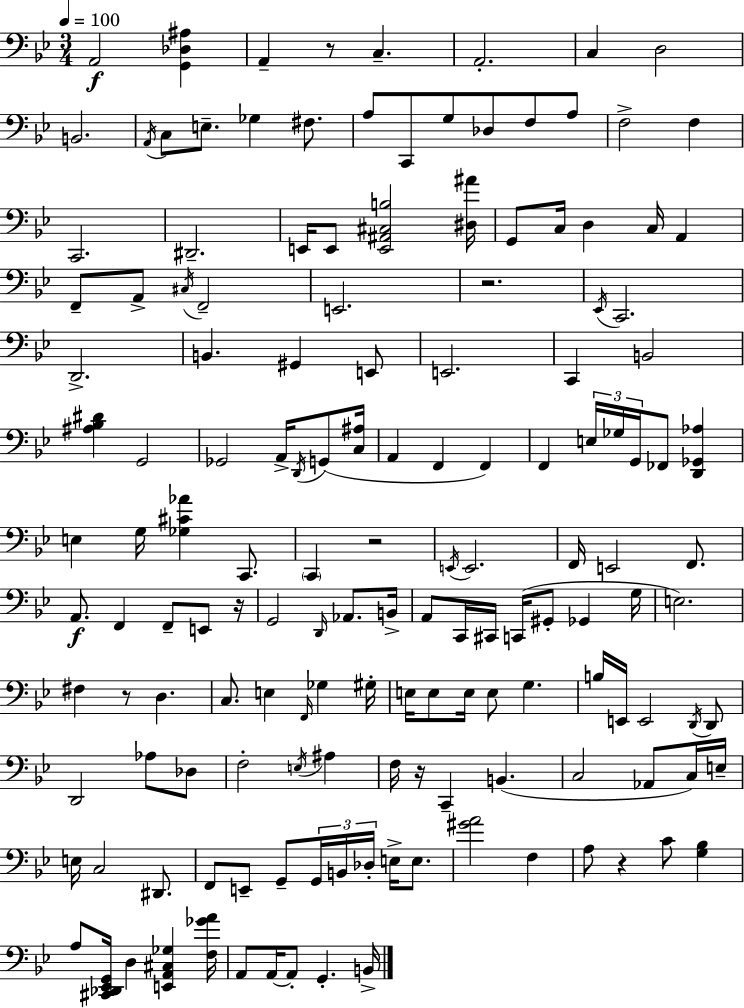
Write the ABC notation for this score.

X:1
T:
M:3/4
L:1/8
Q:1/4=100
K:Gm clef=bass
!f!A,,4 [G,,_D,^A,]2 | !tenuto!A,,2 z !tenuto!C,3 | .A,,6 | C,2 D,4 |
=B,,6 | {/A,,/2} C, !tenuto!=E,3/2 _G,2 ^F,3/2 | A, C,, G, _D, F, A, | !accent!F,4 F,2 |
C,,6 | !tenuto!^D,,6 | =E,,/2 =E,, [=E,,^A,,^C,=B,]4 [^D,^A]/2 | G,, C,/2 D,2 C,/2 A,,2 |
!tenuto!F,, !accent!A,, {/^C,/2} !tenuto!F,,4 | =E,,6 | z6 | {/E,,/2} C,,6 |
!accent!D,,6 | =B,,3 ^G,,2 =E,, | =E,,6 | C,,2 =B,,4 |
[^A,B,^D]2 G,,4 | _G,,4 !accent!A,,/2 {/D,,/2} (=G,, [C,^A,]/2 | A,,2 F,,2 F,,2) | F,,2 (3=E,/2 _G,/2 =G,,/2 _F,, [D,,_G,,_A,]2 |
=E,2 G,/2 [_G,^C_A]2 =C,,3/2 | C,,2 z4 | {/=E,,/2} =E,,6 | F,,/2 =E,,4 F,,3/2 |
!f!A,,3/2 F,,2 !tenuto!F,, =E,, z/2 | G,,4 {D,,/2} _A,,3/2 !accent!=B,,/2 | A,, C,,/2 ^C,,/2 (=C,,/2 .^G,, _G,,2 =G,/2 | =E,6) |
^F,2 z D,3 | C,3/2 =E,2 {F,,/2} _G,2 .^G,/2 | =E,/2 =E, =E,/2 =E, G,3 | =B,/2 =E,,/2 =E,,4 {/D,,/2} D,, |
D,,4 _A, _D, | .F,4 {/=E,/2} ^A,2 | F,/2 z/2 !tenuto!C,,2 (=B,,3 | C,4 _A,, C,/2) !tenuto!=E,/2 |
=E,/2 C,4 ^D,,3/2 | F,, !tenuto!=E,, !tenuto!G,, (3G,,/2 =B,,/2 ._D,/2 !accent!=E,/2 =E,3/2 | [^GA]4 F,2 | A, z2 C [G,B,]2 |
A, [^C,,_D,,E,,G,,]/2 =D,2 [=E,,A,,^C,_G,]2 [F,_GA]/2 | A,, A,,/2- .A,, .G,,3 !accent!=B,,/2 |]